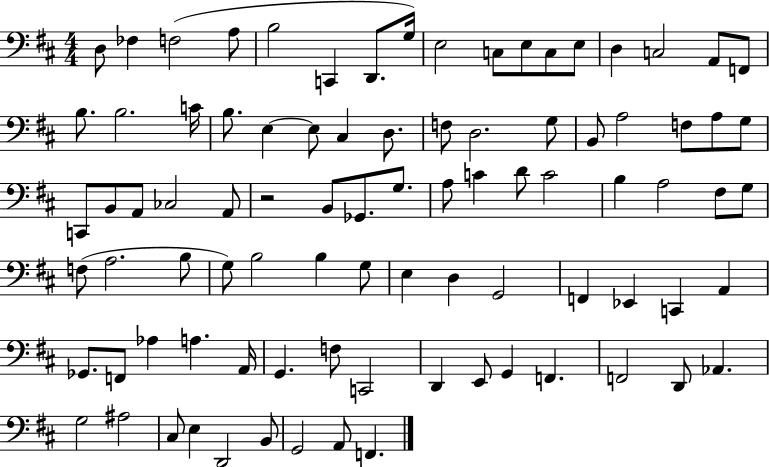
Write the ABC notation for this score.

X:1
T:
M:4/4
L:1/8
K:D clef=bass
D, _F,2 (=F,4 A, | B,4 =C,,2 D,,3/2 G,/2) | E,4 =C, E, =C, E, | D,2 =C,4 A,, =F,, |
B,3/2 B,6 =C/2 | B,3/2 E,2- E, C,2 D,3/2 | =F, D,6 G, | B,, A,4 =F, A, G, |
=C,, B,, A,, _C,4 A,, | z4 B,, _G,,3/2 =G,3/2 | A, =C2 D =C4 | B,2 A,4 F, G, |
(=F, A,6 B, | G,) B,4 B,2 G, | E,2 D,2 G,,4 | =F,,2 _E,,2 =C,,2 A,,2 |
_G,,3/2 =F,, _A,2 =A,3 =A,,/2 | G,,3 =F, =C,,4 | D,,2 E,, G,,2 =F,,3 | =F,,4 D,, _A,,3 |
G,4 ^A,4 | C, E,2 D,,4 B,, | G,,4 A,, =F,,3 |]